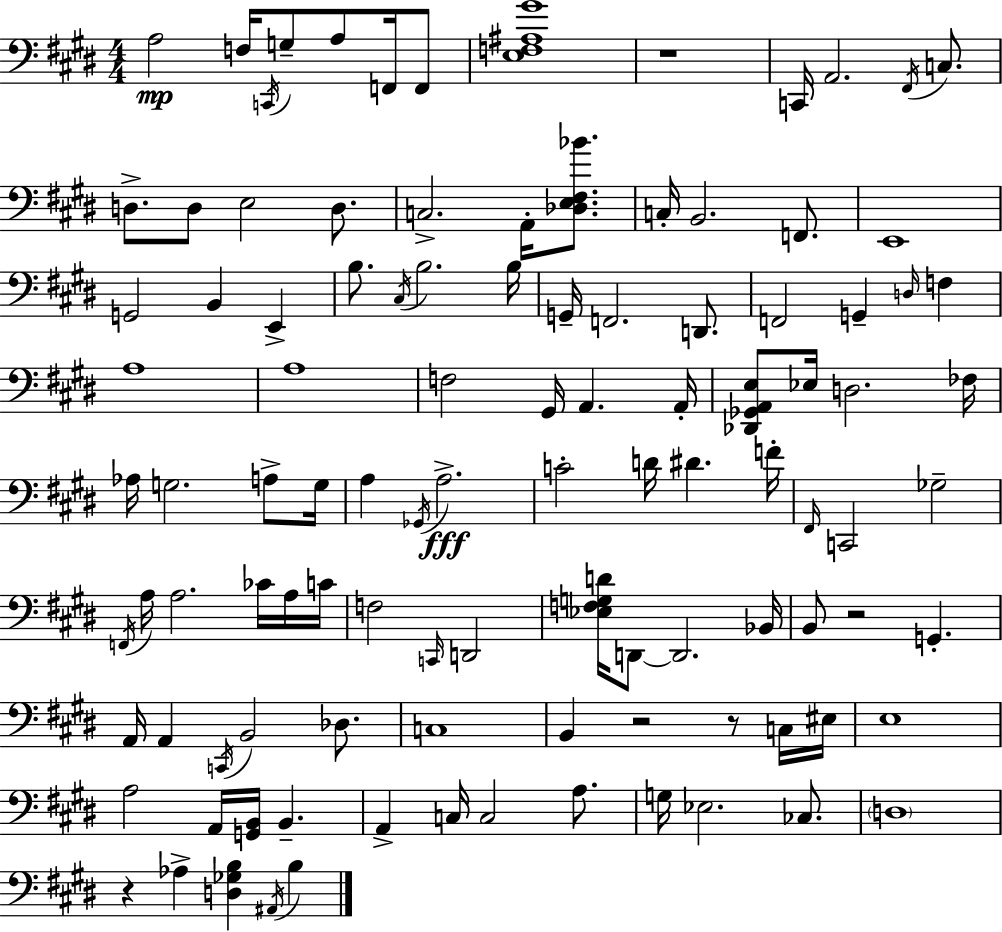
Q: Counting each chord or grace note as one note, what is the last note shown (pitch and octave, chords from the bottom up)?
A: B3